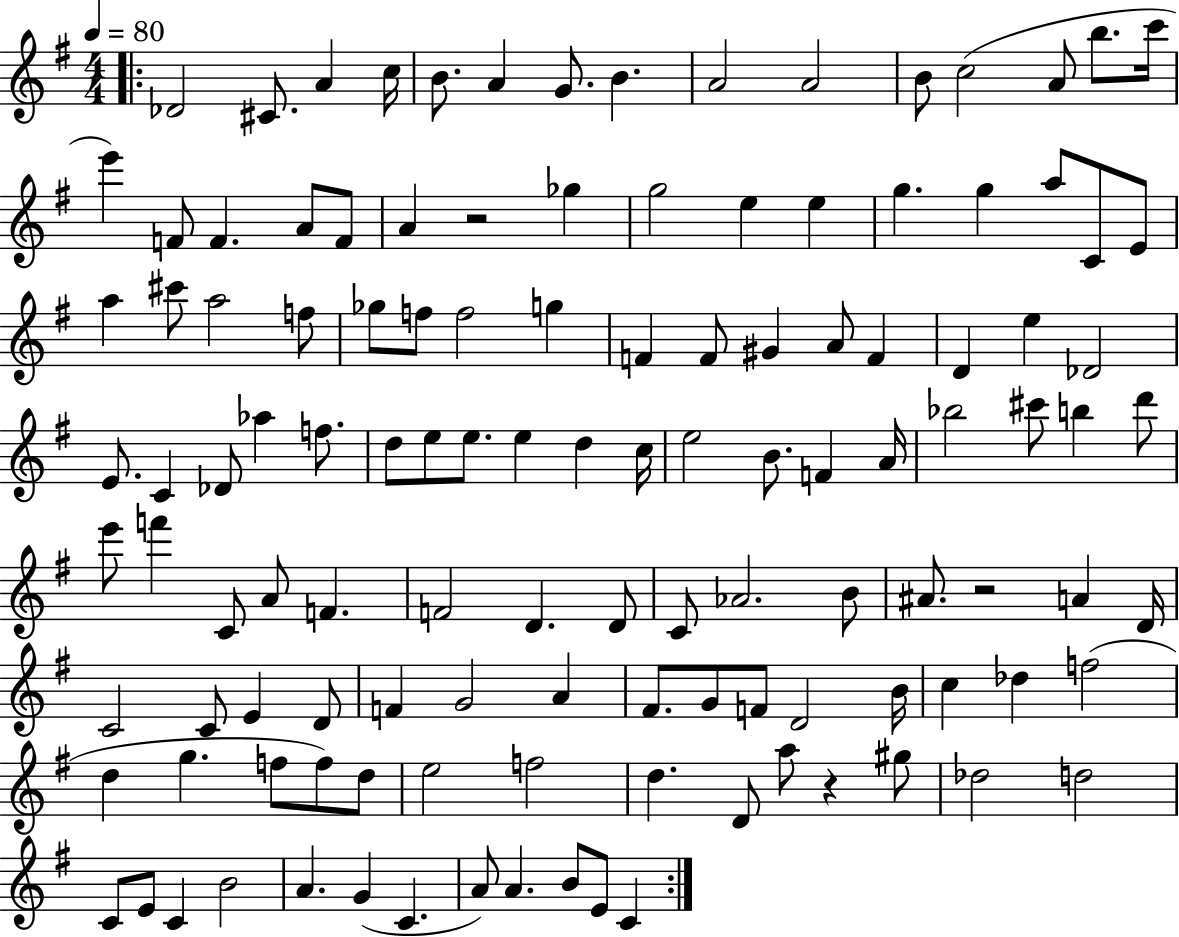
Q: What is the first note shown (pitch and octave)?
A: Db4